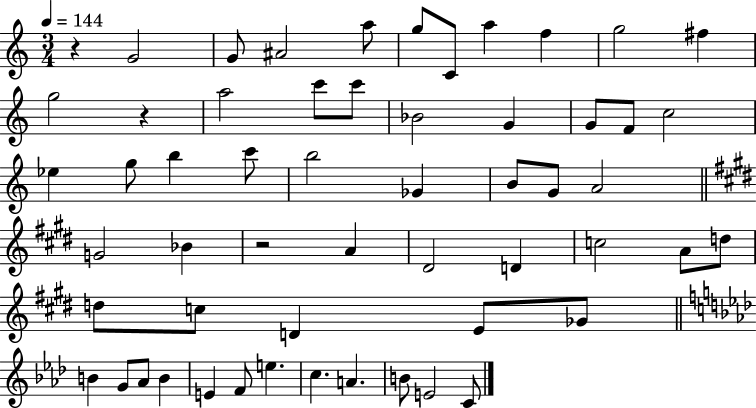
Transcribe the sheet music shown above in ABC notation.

X:1
T:
M:3/4
L:1/8
Q:1/4=144
K:C
z2 G4 | G ^A4 =a | g C a2 f2 | g4 ^f2 |
g4 z2 | a4 c' c' | _B4 G2 | G F c4 |
_e2 g b2 c' | b4 _G2 | B G A4 ||
K:E
=G4 _B2 | z4 A2 | D4 =D2 | =c4 A =d |
=d =c =D2 E _G ||
K:Fm
=B2 G A =B2 | =E2 F =e3 | c3 =A3 | =B =E4 C |]